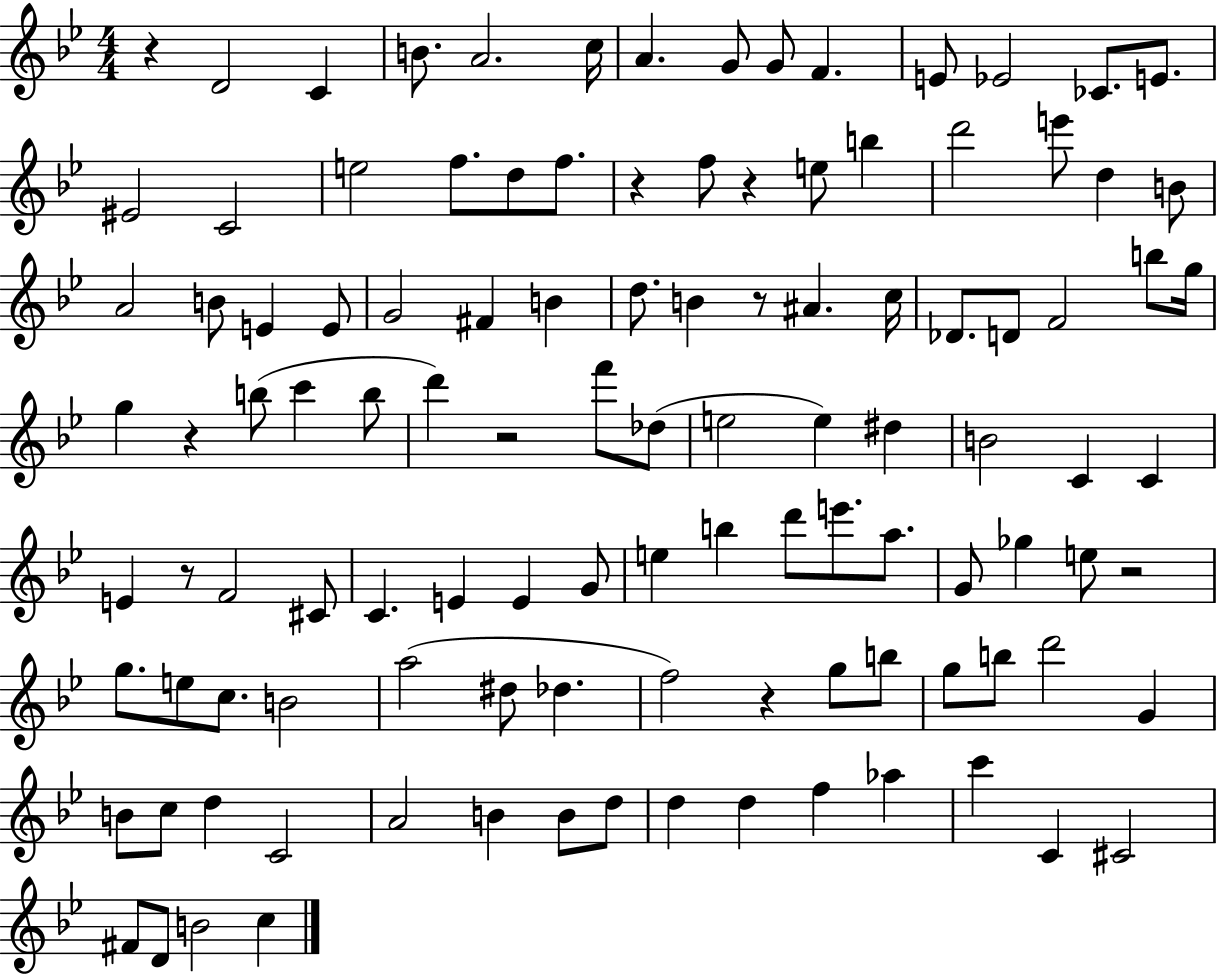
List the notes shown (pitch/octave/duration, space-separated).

R/q D4/h C4/q B4/e. A4/h. C5/s A4/q. G4/e G4/e F4/q. E4/e Eb4/h Cb4/e. E4/e. E#4/h C4/h E5/h F5/e. D5/e F5/e. R/q F5/e R/q E5/e B5/q D6/h E6/e D5/q B4/e A4/h B4/e E4/q E4/e G4/h F#4/q B4/q D5/e. B4/q R/e A#4/q. C5/s Db4/e. D4/e F4/h B5/e G5/s G5/q R/q B5/e C6/q B5/e D6/q R/h F6/e Db5/e E5/h E5/q D#5/q B4/h C4/q C4/q E4/q R/e F4/h C#4/e C4/q. E4/q E4/q G4/e E5/q B5/q D6/e E6/e. A5/e. G4/e Gb5/q E5/e R/h G5/e. E5/e C5/e. B4/h A5/h D#5/e Db5/q. F5/h R/q G5/e B5/e G5/e B5/e D6/h G4/q B4/e C5/e D5/q C4/h A4/h B4/q B4/e D5/e D5/q D5/q F5/q Ab5/q C6/q C4/q C#4/h F#4/e D4/e B4/h C5/q